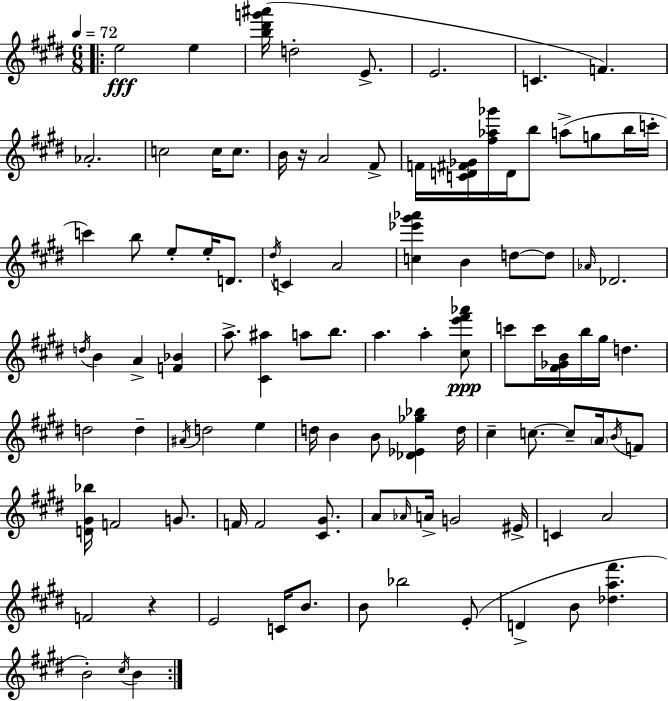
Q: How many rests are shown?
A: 2